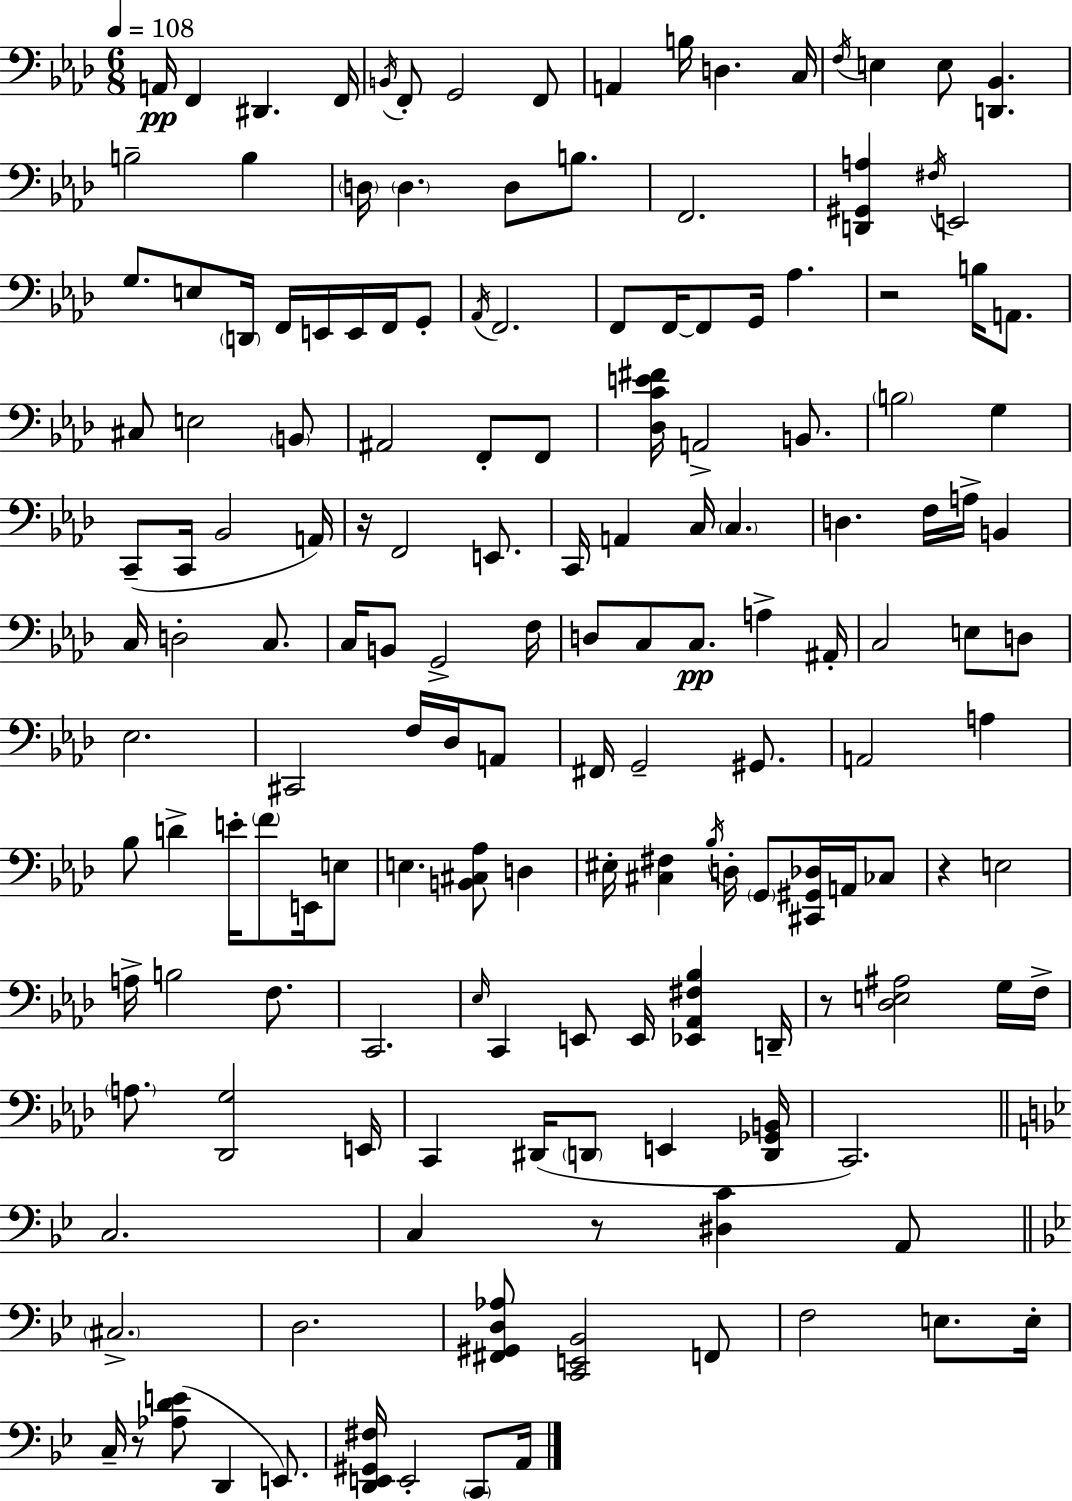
X:1
T:
M:6/8
L:1/8
Q:1/4=108
K:Ab clef=bass
!pp!=A,,/2 F,,2 ^D,,3 F,,/2 | {/=B,,/2} .F,, G,,4 F,, | =A,,2 =B,/2 =D,3 C,/2 | {/F,/2} =E,2 =E, [=D,,B,,]3 |
!tenuto!=B,4 =B,2 | =D,/2 =D,3 =D, =B,3/2 | F,,6 | [=D,,^G,,=A,]2 {/^F,/2} =E,,4 |
G,3/2 =E, =D,,/2 F,,/2 =E,,/2 =E,,/2 F,,/2 .G,, | {/A,,/2} F,,6 | F,, F,,/2- F,, G,,/2 A,3 | z4 =B,/2 =A,,3/2 |
^C, =E,4 =B,, | ^A,,4 .F,, F,, | [D,C=E^F]/2 !accent!=A,,4 =B,,3/2 | =B,4 G,2 |
(!tenuto!C,, C,,/2 B,,4 =A,,/2) | z/2 F,,4 =E,,3/2 | C,,/2 =A,,2 C,/2 C,3 | =D,3 F,/2 !accent!=A,/2 =B,,2 |
C,/2 .=D,4 C,3/2 | C,/2 =B,, !accent!G,,4 F,/2 | =D, C, !pp!C,3/2 !accent!=A,2 .^A,,/2 | C,4 =E, =D, |
E,6 | ^C,,4 F,/2 D,/2 =A,, | ^F,,/2 !tenuto!G,,4 ^G,,3/2 | =A,,4 =A,2 |
B, !accent!=D2 .=E/2 F =E,,/2 =E, | =E,3 [=B,,^C,A,] =D,2 | .^E,/2 [^C,^F,]2 {/B,/2} .=D,/2 G,, [^C,,^G,,_D,]/2 =A,,/2 _C, | z2 =E,4 |
!accent!=A,/2 =B,4 F,3/2 | C,,6 | {E,/2} C,,2 =E,, =E,,/2 [_E,,A,,^F,B,]2 !tenuto!=D,,/2 | z [D,=E,^A,]4 G,/2 !accent!F,/2 |
=A,3/2 [D,,G,]4 =E,,/2 | C,,2 (^D,,/2 =D,, =E,,2 [=D,,_G,,=B,,]/2 | C,,6) ||
K:Bb clef=bass
C,6 | C,2 z [^D,C]2 A,, ||
K:Gm clef=bass
!accent!^C,6 | D,6 | [^F,,^G,,D,_A,] [C,,=E,,B,,]4 =F,, | F,4 =E,3/2 .=E,/2 |
!tenuto!C,/2 z ([_A,D=E] D,,2 =E,,3/2) | [D,,=E,,^G,,^F,]/2 .=E,,4 C,, A,,/2 |]